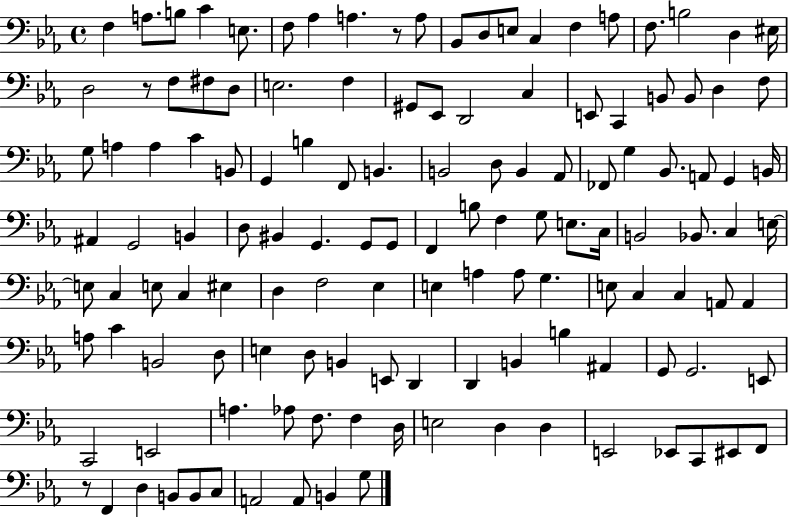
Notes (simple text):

F3/q A3/e. B3/e C4/q E3/e. F3/e Ab3/q A3/q. R/e A3/e Bb2/e D3/e E3/e C3/q F3/q A3/e F3/e. B3/h D3/q E#3/s D3/h R/e F3/e F#3/e D3/e E3/h. F3/q G#2/e Eb2/e D2/h C3/q E2/e C2/q B2/e B2/e D3/q F3/e G3/e A3/q A3/q C4/q B2/e G2/q B3/q F2/e B2/q. B2/h D3/e B2/q Ab2/e Fb2/e G3/q Bb2/e. A2/e G2/q B2/s A#2/q G2/h B2/q D3/e B#2/q G2/q. G2/e G2/e F2/q B3/e F3/q G3/e E3/e. C3/s B2/h Bb2/e. C3/q E3/s E3/e C3/q E3/e C3/q E#3/q D3/q F3/h Eb3/q E3/q A3/q A3/e G3/q. E3/e C3/q C3/q A2/e A2/q A3/e C4/q B2/h D3/e E3/q D3/e B2/q E2/e D2/q D2/q B2/q B3/q A#2/q G2/e G2/h. E2/e C2/h E2/h A3/q. Ab3/e F3/e. F3/q D3/s E3/h D3/q D3/q E2/h Eb2/e C2/e E#2/e F2/e R/e F2/q D3/q B2/e B2/e C3/e A2/h A2/e B2/q G3/e